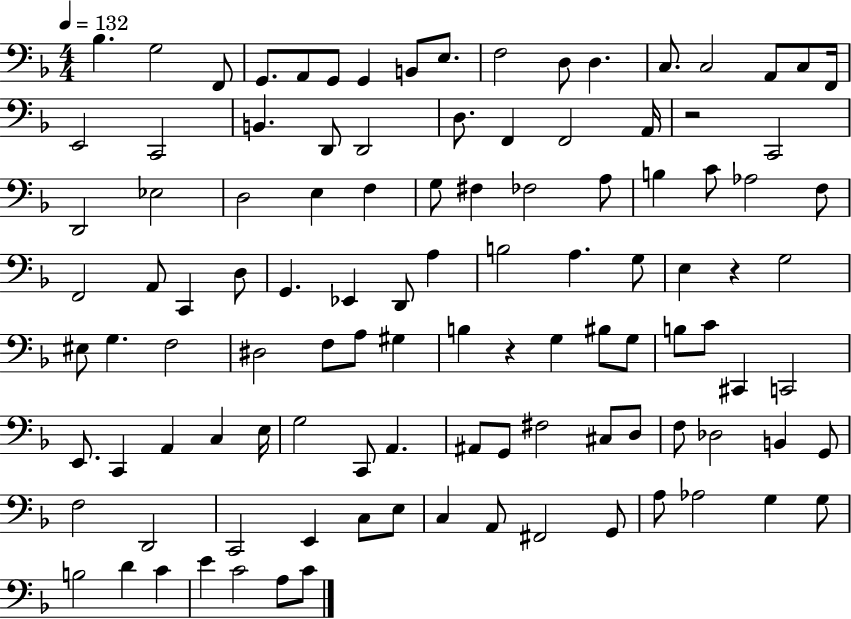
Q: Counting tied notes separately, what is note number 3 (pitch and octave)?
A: F2